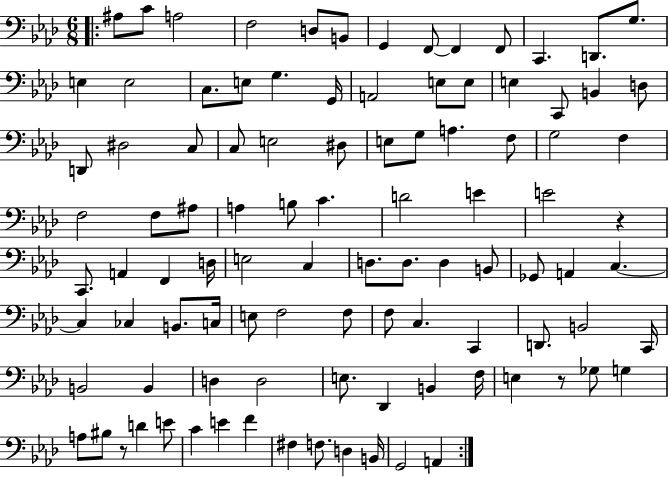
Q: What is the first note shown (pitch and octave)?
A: A#3